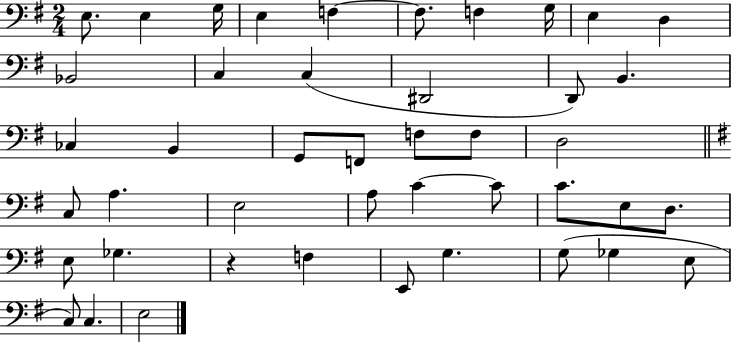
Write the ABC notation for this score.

X:1
T:
M:2/4
L:1/8
K:G clef=bass
E,3/2 E,2 G,/2 | E,2 =F,2- | =F,3/2 =F,2 G,/2 | E,2 D,2 |
_B,,4 | C,2 (C,2 | ^D,,4 | D,,) B,,3 |
_C,2 B,,2 | G,, =F,, =F, =F, | D,4 ||
K:Em clef=bass
C, A,3 | E,4 | A, C2- C | C3/2 E, D,3/2 |
E, _G,3 | z2 =F,2 | E,, G,3 | (G, _G,2 E, |
C,) C,3 | E,4 |]